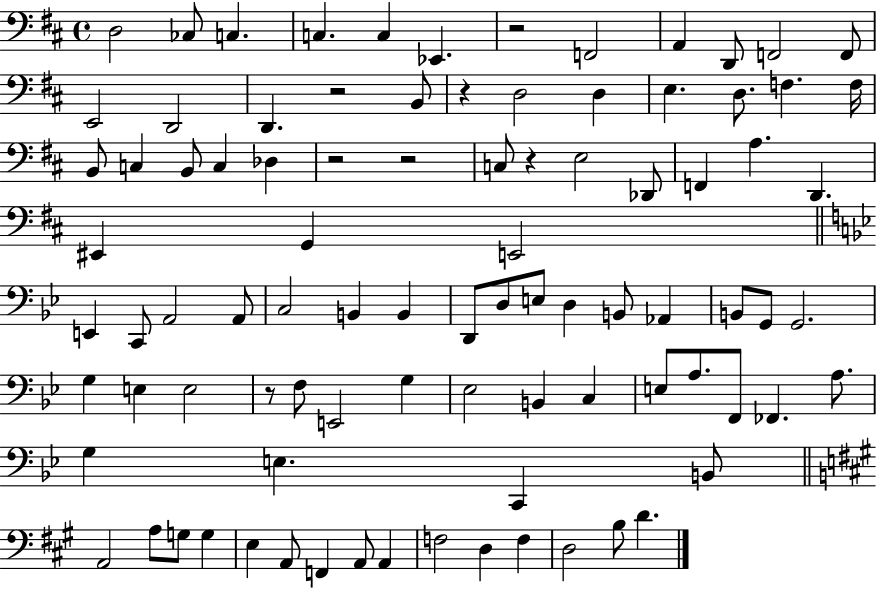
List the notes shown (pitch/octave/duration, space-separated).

D3/h Cb3/e C3/q. C3/q. C3/q Eb2/q. R/h F2/h A2/q D2/e F2/h F2/e E2/h D2/h D2/q. R/h B2/e R/q D3/h D3/q E3/q. D3/e. F3/q. F3/s B2/e C3/q B2/e C3/q Db3/q R/h R/h C3/e R/q E3/h Db2/e F2/q A3/q. D2/q. E#2/q G2/q E2/h E2/q C2/e A2/h A2/e C3/h B2/q B2/q D2/e D3/e E3/e D3/q B2/e Ab2/q B2/e G2/e G2/h. G3/q E3/q E3/h R/e F3/e E2/h G3/q Eb3/h B2/q C3/q E3/e A3/e. F2/e Fb2/q. A3/e. G3/q E3/q. C2/q B2/e A2/h A3/e G3/e G3/q E3/q A2/e F2/q A2/e A2/q F3/h D3/q F3/q D3/h B3/e D4/q.